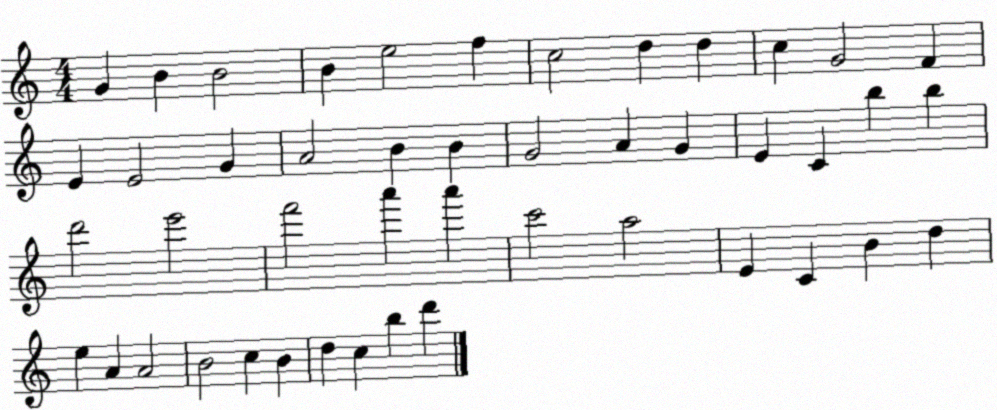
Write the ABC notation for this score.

X:1
T:
M:4/4
L:1/8
K:C
G2 B2 B4 | B2 e4 f2 | c4 d2 d2 | c2 G4 F2 |
E2 E4 G2 | A4 B2 B2 | G4 A2 G2 | E2 C2 b2 b2 |
d'4 e'4 | f'4 a'2 a'2 | c'4 a4 | E2 C2 B2 d2 |
e2 A2 A4 | B4 c2 B2 | d2 c2 b2 d'2 |]